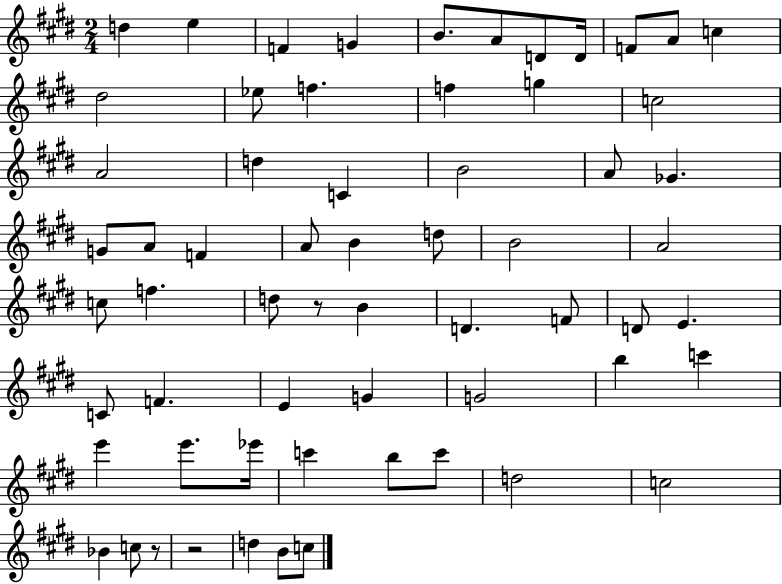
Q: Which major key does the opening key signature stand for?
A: E major